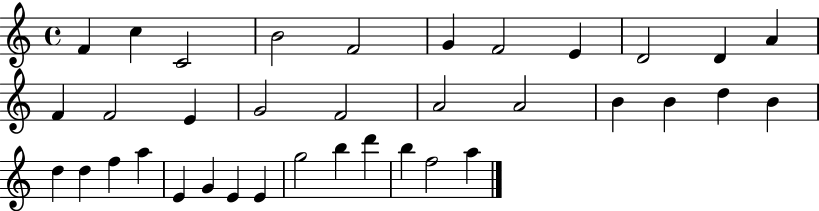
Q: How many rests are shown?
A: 0